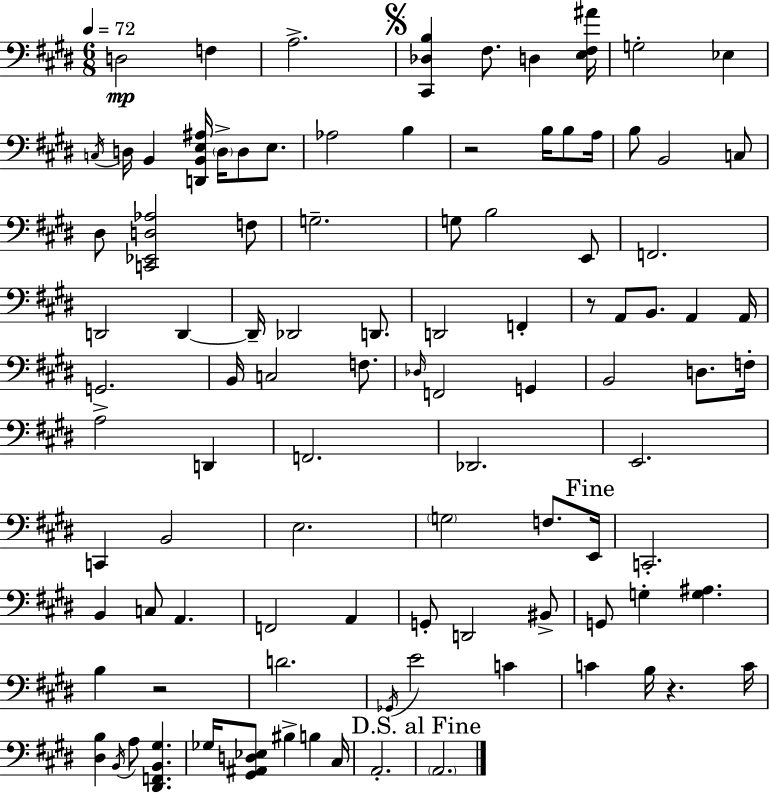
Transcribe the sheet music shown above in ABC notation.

X:1
T:
M:6/8
L:1/8
Q:1/4=72
K:E clef=bass
!mp!=D,4 =F,2 | !accent!A,6 !segno!| [C,,_D,B,]2 F,3/2 =D,2 [E,F,^A]/2 | .=G,4 _E,2 |
{/=C,/2} =D,/2 B,,2 [=D,,B,,E,^A,]/2 !accent!=D,/2 =D, E,3/2 | _A,4 B,2 | z4 B,/2 B, A,/2 | B, B,,4 =C, |
D, [=C,,_E,,=D,_A,]4 =F, | !tenuto!=G,6 | =G, B,4 E,, | =F,,6 |
=D,,4 =D,,2- | !tenuto!=D,,/2 _D,,4 =D,,3/2 | =D,,4 .=F,,2 | z A,, B,,3/2 A,,2 A,,/2 |
!accent!=G,,6 | B,,/2 =C,4 =F,3/2 | {_D,/2} =F,,4 =G,,2 | B,,4 =D,3/2 .=F,/2 |
A,4 =D,,2 | =F,,6 | _D,,6 | E,,6 |
=C,,2 B,,4 | E,6 | =G,4 =F,3/2 E,,/2 "^Fine"| .=C,,6 |
B,,2 =C, A,,3 | =F,,4 A,,2 | .=G,, =D,,4 !accent!^B,, | =G,, .=G,2 [=G,^A,]3 |
B,2 z4 | =D6 | {/_G,,/2} E4 =C2 | =C2 B,/2 z3 =C/2 |
[D,B,]2 {/B,,/2} A, [D,,=F,,B,,G,]3 | _G,/2 [^G,,^A,,=D,_E,] !accent!^B,2 =B,2 C,/2 | .A,,6 | A,,6 "^D.S. al Fine"|]